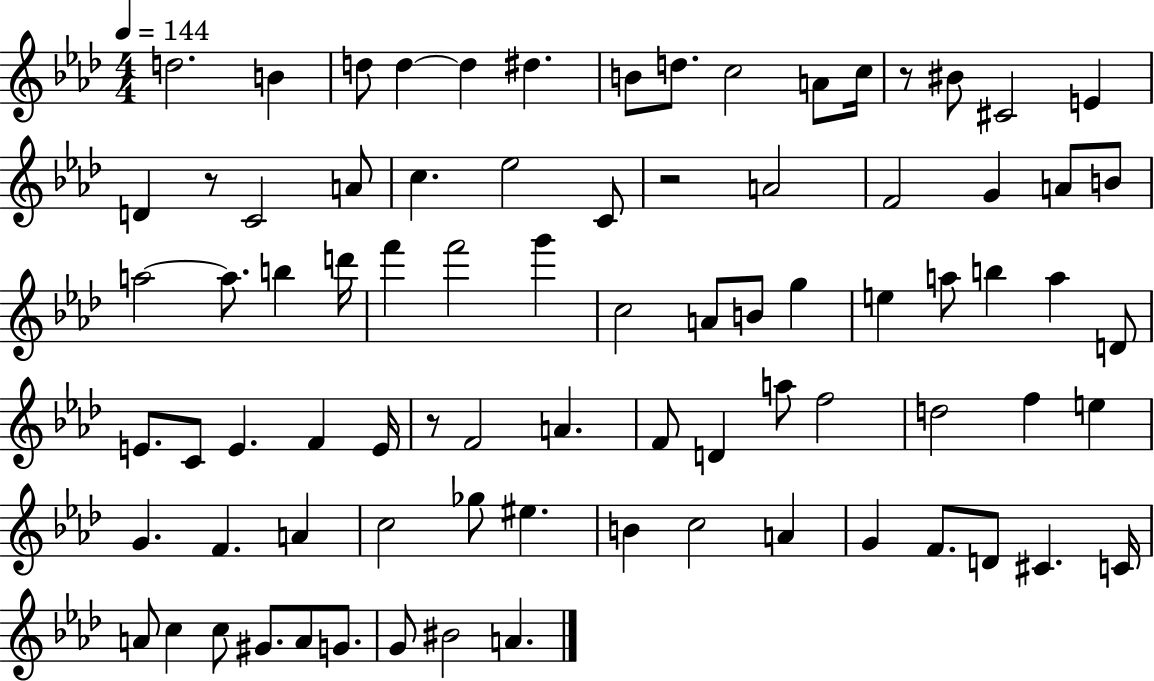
{
  \clef treble
  \numericTimeSignature
  \time 4/4
  \key aes \major
  \tempo 4 = 144
  d''2. b'4 | d''8 d''4~ d''4 dis''4. | b'8 d''8. c''2 a'8 c''16 | r8 bis'8 cis'2 e'4 | \break d'4 r8 c'2 a'8 | c''4. ees''2 c'8 | r2 a'2 | f'2 g'4 a'8 b'8 | \break a''2~ a''8. b''4 d'''16 | f'''4 f'''2 g'''4 | c''2 a'8 b'8 g''4 | e''4 a''8 b''4 a''4 d'8 | \break e'8. c'8 e'4. f'4 e'16 | r8 f'2 a'4. | f'8 d'4 a''8 f''2 | d''2 f''4 e''4 | \break g'4. f'4. a'4 | c''2 ges''8 eis''4. | b'4 c''2 a'4 | g'4 f'8. d'8 cis'4. c'16 | \break a'8 c''4 c''8 gis'8. a'8 g'8. | g'8 bis'2 a'4. | \bar "|."
}